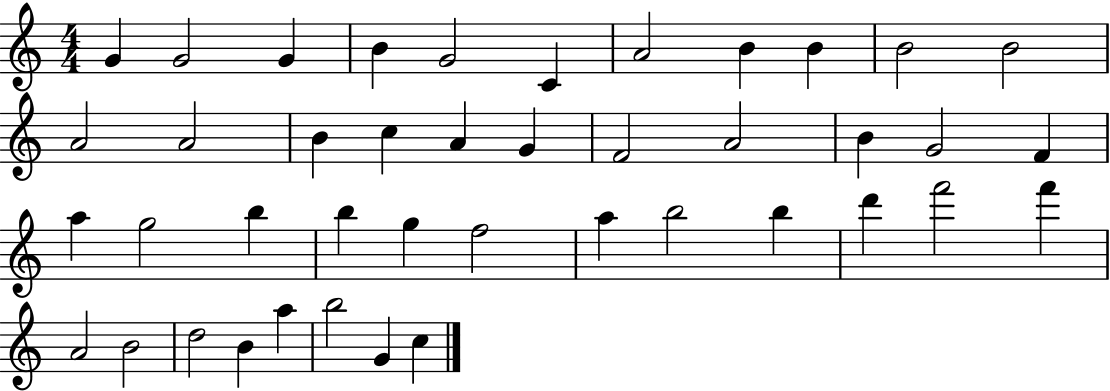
G4/q G4/h G4/q B4/q G4/h C4/q A4/h B4/q B4/q B4/h B4/h A4/h A4/h B4/q C5/q A4/q G4/q F4/h A4/h B4/q G4/h F4/q A5/q G5/h B5/q B5/q G5/q F5/h A5/q B5/h B5/q D6/q F6/h F6/q A4/h B4/h D5/h B4/q A5/q B5/h G4/q C5/q